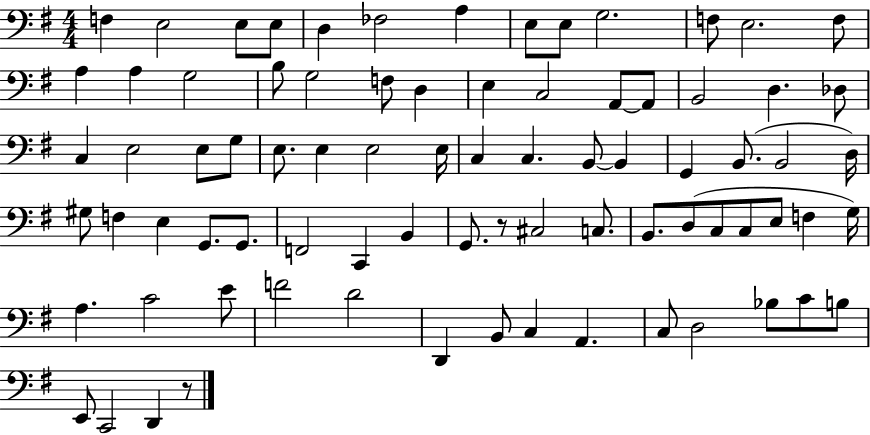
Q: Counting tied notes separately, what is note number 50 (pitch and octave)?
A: C2